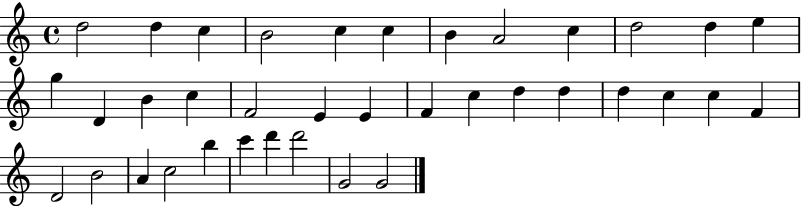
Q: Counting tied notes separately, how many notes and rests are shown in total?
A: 37